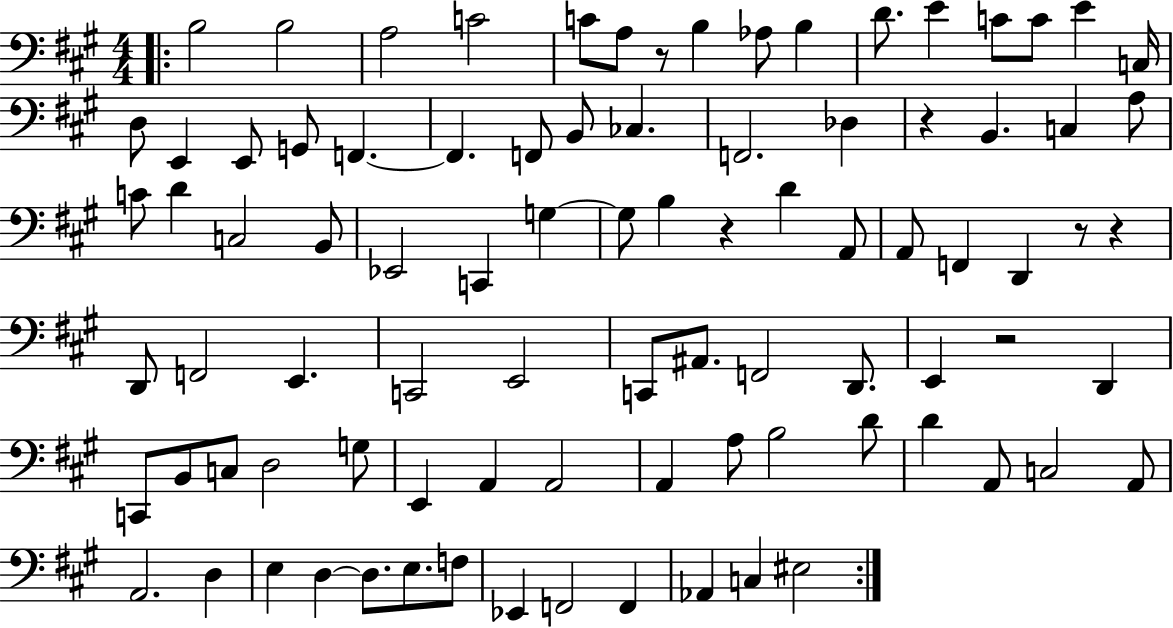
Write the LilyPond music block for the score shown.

{
  \clef bass
  \numericTimeSignature
  \time 4/4
  \key a \major
  \repeat volta 2 { \bar ".|:" b2 b2 | a2 c'2 | c'8 a8 r8 b4 aes8 b4 | d'8. e'4 c'8 c'8 e'4 c16 | \break d8 e,4 e,8 g,8 f,4.~ | f,4. f,8 b,8 ces4. | f,2. des4 | r4 b,4. c4 a8 | \break c'8 d'4 c2 b,8 | ees,2 c,4 g4~ | g8 b4 r4 d'4 a,8 | a,8 f,4 d,4 r8 r4 | \break d,8 f,2 e,4. | c,2 e,2 | c,8 ais,8. f,2 d,8. | e,4 r2 d,4 | \break c,8 b,8 c8 d2 g8 | e,4 a,4 a,2 | a,4 a8 b2 d'8 | d'4 a,8 c2 a,8 | \break a,2. d4 | e4 d4~ d8. e8. f8 | ees,4 f,2 f,4 | aes,4 c4 eis2 | \break }
}